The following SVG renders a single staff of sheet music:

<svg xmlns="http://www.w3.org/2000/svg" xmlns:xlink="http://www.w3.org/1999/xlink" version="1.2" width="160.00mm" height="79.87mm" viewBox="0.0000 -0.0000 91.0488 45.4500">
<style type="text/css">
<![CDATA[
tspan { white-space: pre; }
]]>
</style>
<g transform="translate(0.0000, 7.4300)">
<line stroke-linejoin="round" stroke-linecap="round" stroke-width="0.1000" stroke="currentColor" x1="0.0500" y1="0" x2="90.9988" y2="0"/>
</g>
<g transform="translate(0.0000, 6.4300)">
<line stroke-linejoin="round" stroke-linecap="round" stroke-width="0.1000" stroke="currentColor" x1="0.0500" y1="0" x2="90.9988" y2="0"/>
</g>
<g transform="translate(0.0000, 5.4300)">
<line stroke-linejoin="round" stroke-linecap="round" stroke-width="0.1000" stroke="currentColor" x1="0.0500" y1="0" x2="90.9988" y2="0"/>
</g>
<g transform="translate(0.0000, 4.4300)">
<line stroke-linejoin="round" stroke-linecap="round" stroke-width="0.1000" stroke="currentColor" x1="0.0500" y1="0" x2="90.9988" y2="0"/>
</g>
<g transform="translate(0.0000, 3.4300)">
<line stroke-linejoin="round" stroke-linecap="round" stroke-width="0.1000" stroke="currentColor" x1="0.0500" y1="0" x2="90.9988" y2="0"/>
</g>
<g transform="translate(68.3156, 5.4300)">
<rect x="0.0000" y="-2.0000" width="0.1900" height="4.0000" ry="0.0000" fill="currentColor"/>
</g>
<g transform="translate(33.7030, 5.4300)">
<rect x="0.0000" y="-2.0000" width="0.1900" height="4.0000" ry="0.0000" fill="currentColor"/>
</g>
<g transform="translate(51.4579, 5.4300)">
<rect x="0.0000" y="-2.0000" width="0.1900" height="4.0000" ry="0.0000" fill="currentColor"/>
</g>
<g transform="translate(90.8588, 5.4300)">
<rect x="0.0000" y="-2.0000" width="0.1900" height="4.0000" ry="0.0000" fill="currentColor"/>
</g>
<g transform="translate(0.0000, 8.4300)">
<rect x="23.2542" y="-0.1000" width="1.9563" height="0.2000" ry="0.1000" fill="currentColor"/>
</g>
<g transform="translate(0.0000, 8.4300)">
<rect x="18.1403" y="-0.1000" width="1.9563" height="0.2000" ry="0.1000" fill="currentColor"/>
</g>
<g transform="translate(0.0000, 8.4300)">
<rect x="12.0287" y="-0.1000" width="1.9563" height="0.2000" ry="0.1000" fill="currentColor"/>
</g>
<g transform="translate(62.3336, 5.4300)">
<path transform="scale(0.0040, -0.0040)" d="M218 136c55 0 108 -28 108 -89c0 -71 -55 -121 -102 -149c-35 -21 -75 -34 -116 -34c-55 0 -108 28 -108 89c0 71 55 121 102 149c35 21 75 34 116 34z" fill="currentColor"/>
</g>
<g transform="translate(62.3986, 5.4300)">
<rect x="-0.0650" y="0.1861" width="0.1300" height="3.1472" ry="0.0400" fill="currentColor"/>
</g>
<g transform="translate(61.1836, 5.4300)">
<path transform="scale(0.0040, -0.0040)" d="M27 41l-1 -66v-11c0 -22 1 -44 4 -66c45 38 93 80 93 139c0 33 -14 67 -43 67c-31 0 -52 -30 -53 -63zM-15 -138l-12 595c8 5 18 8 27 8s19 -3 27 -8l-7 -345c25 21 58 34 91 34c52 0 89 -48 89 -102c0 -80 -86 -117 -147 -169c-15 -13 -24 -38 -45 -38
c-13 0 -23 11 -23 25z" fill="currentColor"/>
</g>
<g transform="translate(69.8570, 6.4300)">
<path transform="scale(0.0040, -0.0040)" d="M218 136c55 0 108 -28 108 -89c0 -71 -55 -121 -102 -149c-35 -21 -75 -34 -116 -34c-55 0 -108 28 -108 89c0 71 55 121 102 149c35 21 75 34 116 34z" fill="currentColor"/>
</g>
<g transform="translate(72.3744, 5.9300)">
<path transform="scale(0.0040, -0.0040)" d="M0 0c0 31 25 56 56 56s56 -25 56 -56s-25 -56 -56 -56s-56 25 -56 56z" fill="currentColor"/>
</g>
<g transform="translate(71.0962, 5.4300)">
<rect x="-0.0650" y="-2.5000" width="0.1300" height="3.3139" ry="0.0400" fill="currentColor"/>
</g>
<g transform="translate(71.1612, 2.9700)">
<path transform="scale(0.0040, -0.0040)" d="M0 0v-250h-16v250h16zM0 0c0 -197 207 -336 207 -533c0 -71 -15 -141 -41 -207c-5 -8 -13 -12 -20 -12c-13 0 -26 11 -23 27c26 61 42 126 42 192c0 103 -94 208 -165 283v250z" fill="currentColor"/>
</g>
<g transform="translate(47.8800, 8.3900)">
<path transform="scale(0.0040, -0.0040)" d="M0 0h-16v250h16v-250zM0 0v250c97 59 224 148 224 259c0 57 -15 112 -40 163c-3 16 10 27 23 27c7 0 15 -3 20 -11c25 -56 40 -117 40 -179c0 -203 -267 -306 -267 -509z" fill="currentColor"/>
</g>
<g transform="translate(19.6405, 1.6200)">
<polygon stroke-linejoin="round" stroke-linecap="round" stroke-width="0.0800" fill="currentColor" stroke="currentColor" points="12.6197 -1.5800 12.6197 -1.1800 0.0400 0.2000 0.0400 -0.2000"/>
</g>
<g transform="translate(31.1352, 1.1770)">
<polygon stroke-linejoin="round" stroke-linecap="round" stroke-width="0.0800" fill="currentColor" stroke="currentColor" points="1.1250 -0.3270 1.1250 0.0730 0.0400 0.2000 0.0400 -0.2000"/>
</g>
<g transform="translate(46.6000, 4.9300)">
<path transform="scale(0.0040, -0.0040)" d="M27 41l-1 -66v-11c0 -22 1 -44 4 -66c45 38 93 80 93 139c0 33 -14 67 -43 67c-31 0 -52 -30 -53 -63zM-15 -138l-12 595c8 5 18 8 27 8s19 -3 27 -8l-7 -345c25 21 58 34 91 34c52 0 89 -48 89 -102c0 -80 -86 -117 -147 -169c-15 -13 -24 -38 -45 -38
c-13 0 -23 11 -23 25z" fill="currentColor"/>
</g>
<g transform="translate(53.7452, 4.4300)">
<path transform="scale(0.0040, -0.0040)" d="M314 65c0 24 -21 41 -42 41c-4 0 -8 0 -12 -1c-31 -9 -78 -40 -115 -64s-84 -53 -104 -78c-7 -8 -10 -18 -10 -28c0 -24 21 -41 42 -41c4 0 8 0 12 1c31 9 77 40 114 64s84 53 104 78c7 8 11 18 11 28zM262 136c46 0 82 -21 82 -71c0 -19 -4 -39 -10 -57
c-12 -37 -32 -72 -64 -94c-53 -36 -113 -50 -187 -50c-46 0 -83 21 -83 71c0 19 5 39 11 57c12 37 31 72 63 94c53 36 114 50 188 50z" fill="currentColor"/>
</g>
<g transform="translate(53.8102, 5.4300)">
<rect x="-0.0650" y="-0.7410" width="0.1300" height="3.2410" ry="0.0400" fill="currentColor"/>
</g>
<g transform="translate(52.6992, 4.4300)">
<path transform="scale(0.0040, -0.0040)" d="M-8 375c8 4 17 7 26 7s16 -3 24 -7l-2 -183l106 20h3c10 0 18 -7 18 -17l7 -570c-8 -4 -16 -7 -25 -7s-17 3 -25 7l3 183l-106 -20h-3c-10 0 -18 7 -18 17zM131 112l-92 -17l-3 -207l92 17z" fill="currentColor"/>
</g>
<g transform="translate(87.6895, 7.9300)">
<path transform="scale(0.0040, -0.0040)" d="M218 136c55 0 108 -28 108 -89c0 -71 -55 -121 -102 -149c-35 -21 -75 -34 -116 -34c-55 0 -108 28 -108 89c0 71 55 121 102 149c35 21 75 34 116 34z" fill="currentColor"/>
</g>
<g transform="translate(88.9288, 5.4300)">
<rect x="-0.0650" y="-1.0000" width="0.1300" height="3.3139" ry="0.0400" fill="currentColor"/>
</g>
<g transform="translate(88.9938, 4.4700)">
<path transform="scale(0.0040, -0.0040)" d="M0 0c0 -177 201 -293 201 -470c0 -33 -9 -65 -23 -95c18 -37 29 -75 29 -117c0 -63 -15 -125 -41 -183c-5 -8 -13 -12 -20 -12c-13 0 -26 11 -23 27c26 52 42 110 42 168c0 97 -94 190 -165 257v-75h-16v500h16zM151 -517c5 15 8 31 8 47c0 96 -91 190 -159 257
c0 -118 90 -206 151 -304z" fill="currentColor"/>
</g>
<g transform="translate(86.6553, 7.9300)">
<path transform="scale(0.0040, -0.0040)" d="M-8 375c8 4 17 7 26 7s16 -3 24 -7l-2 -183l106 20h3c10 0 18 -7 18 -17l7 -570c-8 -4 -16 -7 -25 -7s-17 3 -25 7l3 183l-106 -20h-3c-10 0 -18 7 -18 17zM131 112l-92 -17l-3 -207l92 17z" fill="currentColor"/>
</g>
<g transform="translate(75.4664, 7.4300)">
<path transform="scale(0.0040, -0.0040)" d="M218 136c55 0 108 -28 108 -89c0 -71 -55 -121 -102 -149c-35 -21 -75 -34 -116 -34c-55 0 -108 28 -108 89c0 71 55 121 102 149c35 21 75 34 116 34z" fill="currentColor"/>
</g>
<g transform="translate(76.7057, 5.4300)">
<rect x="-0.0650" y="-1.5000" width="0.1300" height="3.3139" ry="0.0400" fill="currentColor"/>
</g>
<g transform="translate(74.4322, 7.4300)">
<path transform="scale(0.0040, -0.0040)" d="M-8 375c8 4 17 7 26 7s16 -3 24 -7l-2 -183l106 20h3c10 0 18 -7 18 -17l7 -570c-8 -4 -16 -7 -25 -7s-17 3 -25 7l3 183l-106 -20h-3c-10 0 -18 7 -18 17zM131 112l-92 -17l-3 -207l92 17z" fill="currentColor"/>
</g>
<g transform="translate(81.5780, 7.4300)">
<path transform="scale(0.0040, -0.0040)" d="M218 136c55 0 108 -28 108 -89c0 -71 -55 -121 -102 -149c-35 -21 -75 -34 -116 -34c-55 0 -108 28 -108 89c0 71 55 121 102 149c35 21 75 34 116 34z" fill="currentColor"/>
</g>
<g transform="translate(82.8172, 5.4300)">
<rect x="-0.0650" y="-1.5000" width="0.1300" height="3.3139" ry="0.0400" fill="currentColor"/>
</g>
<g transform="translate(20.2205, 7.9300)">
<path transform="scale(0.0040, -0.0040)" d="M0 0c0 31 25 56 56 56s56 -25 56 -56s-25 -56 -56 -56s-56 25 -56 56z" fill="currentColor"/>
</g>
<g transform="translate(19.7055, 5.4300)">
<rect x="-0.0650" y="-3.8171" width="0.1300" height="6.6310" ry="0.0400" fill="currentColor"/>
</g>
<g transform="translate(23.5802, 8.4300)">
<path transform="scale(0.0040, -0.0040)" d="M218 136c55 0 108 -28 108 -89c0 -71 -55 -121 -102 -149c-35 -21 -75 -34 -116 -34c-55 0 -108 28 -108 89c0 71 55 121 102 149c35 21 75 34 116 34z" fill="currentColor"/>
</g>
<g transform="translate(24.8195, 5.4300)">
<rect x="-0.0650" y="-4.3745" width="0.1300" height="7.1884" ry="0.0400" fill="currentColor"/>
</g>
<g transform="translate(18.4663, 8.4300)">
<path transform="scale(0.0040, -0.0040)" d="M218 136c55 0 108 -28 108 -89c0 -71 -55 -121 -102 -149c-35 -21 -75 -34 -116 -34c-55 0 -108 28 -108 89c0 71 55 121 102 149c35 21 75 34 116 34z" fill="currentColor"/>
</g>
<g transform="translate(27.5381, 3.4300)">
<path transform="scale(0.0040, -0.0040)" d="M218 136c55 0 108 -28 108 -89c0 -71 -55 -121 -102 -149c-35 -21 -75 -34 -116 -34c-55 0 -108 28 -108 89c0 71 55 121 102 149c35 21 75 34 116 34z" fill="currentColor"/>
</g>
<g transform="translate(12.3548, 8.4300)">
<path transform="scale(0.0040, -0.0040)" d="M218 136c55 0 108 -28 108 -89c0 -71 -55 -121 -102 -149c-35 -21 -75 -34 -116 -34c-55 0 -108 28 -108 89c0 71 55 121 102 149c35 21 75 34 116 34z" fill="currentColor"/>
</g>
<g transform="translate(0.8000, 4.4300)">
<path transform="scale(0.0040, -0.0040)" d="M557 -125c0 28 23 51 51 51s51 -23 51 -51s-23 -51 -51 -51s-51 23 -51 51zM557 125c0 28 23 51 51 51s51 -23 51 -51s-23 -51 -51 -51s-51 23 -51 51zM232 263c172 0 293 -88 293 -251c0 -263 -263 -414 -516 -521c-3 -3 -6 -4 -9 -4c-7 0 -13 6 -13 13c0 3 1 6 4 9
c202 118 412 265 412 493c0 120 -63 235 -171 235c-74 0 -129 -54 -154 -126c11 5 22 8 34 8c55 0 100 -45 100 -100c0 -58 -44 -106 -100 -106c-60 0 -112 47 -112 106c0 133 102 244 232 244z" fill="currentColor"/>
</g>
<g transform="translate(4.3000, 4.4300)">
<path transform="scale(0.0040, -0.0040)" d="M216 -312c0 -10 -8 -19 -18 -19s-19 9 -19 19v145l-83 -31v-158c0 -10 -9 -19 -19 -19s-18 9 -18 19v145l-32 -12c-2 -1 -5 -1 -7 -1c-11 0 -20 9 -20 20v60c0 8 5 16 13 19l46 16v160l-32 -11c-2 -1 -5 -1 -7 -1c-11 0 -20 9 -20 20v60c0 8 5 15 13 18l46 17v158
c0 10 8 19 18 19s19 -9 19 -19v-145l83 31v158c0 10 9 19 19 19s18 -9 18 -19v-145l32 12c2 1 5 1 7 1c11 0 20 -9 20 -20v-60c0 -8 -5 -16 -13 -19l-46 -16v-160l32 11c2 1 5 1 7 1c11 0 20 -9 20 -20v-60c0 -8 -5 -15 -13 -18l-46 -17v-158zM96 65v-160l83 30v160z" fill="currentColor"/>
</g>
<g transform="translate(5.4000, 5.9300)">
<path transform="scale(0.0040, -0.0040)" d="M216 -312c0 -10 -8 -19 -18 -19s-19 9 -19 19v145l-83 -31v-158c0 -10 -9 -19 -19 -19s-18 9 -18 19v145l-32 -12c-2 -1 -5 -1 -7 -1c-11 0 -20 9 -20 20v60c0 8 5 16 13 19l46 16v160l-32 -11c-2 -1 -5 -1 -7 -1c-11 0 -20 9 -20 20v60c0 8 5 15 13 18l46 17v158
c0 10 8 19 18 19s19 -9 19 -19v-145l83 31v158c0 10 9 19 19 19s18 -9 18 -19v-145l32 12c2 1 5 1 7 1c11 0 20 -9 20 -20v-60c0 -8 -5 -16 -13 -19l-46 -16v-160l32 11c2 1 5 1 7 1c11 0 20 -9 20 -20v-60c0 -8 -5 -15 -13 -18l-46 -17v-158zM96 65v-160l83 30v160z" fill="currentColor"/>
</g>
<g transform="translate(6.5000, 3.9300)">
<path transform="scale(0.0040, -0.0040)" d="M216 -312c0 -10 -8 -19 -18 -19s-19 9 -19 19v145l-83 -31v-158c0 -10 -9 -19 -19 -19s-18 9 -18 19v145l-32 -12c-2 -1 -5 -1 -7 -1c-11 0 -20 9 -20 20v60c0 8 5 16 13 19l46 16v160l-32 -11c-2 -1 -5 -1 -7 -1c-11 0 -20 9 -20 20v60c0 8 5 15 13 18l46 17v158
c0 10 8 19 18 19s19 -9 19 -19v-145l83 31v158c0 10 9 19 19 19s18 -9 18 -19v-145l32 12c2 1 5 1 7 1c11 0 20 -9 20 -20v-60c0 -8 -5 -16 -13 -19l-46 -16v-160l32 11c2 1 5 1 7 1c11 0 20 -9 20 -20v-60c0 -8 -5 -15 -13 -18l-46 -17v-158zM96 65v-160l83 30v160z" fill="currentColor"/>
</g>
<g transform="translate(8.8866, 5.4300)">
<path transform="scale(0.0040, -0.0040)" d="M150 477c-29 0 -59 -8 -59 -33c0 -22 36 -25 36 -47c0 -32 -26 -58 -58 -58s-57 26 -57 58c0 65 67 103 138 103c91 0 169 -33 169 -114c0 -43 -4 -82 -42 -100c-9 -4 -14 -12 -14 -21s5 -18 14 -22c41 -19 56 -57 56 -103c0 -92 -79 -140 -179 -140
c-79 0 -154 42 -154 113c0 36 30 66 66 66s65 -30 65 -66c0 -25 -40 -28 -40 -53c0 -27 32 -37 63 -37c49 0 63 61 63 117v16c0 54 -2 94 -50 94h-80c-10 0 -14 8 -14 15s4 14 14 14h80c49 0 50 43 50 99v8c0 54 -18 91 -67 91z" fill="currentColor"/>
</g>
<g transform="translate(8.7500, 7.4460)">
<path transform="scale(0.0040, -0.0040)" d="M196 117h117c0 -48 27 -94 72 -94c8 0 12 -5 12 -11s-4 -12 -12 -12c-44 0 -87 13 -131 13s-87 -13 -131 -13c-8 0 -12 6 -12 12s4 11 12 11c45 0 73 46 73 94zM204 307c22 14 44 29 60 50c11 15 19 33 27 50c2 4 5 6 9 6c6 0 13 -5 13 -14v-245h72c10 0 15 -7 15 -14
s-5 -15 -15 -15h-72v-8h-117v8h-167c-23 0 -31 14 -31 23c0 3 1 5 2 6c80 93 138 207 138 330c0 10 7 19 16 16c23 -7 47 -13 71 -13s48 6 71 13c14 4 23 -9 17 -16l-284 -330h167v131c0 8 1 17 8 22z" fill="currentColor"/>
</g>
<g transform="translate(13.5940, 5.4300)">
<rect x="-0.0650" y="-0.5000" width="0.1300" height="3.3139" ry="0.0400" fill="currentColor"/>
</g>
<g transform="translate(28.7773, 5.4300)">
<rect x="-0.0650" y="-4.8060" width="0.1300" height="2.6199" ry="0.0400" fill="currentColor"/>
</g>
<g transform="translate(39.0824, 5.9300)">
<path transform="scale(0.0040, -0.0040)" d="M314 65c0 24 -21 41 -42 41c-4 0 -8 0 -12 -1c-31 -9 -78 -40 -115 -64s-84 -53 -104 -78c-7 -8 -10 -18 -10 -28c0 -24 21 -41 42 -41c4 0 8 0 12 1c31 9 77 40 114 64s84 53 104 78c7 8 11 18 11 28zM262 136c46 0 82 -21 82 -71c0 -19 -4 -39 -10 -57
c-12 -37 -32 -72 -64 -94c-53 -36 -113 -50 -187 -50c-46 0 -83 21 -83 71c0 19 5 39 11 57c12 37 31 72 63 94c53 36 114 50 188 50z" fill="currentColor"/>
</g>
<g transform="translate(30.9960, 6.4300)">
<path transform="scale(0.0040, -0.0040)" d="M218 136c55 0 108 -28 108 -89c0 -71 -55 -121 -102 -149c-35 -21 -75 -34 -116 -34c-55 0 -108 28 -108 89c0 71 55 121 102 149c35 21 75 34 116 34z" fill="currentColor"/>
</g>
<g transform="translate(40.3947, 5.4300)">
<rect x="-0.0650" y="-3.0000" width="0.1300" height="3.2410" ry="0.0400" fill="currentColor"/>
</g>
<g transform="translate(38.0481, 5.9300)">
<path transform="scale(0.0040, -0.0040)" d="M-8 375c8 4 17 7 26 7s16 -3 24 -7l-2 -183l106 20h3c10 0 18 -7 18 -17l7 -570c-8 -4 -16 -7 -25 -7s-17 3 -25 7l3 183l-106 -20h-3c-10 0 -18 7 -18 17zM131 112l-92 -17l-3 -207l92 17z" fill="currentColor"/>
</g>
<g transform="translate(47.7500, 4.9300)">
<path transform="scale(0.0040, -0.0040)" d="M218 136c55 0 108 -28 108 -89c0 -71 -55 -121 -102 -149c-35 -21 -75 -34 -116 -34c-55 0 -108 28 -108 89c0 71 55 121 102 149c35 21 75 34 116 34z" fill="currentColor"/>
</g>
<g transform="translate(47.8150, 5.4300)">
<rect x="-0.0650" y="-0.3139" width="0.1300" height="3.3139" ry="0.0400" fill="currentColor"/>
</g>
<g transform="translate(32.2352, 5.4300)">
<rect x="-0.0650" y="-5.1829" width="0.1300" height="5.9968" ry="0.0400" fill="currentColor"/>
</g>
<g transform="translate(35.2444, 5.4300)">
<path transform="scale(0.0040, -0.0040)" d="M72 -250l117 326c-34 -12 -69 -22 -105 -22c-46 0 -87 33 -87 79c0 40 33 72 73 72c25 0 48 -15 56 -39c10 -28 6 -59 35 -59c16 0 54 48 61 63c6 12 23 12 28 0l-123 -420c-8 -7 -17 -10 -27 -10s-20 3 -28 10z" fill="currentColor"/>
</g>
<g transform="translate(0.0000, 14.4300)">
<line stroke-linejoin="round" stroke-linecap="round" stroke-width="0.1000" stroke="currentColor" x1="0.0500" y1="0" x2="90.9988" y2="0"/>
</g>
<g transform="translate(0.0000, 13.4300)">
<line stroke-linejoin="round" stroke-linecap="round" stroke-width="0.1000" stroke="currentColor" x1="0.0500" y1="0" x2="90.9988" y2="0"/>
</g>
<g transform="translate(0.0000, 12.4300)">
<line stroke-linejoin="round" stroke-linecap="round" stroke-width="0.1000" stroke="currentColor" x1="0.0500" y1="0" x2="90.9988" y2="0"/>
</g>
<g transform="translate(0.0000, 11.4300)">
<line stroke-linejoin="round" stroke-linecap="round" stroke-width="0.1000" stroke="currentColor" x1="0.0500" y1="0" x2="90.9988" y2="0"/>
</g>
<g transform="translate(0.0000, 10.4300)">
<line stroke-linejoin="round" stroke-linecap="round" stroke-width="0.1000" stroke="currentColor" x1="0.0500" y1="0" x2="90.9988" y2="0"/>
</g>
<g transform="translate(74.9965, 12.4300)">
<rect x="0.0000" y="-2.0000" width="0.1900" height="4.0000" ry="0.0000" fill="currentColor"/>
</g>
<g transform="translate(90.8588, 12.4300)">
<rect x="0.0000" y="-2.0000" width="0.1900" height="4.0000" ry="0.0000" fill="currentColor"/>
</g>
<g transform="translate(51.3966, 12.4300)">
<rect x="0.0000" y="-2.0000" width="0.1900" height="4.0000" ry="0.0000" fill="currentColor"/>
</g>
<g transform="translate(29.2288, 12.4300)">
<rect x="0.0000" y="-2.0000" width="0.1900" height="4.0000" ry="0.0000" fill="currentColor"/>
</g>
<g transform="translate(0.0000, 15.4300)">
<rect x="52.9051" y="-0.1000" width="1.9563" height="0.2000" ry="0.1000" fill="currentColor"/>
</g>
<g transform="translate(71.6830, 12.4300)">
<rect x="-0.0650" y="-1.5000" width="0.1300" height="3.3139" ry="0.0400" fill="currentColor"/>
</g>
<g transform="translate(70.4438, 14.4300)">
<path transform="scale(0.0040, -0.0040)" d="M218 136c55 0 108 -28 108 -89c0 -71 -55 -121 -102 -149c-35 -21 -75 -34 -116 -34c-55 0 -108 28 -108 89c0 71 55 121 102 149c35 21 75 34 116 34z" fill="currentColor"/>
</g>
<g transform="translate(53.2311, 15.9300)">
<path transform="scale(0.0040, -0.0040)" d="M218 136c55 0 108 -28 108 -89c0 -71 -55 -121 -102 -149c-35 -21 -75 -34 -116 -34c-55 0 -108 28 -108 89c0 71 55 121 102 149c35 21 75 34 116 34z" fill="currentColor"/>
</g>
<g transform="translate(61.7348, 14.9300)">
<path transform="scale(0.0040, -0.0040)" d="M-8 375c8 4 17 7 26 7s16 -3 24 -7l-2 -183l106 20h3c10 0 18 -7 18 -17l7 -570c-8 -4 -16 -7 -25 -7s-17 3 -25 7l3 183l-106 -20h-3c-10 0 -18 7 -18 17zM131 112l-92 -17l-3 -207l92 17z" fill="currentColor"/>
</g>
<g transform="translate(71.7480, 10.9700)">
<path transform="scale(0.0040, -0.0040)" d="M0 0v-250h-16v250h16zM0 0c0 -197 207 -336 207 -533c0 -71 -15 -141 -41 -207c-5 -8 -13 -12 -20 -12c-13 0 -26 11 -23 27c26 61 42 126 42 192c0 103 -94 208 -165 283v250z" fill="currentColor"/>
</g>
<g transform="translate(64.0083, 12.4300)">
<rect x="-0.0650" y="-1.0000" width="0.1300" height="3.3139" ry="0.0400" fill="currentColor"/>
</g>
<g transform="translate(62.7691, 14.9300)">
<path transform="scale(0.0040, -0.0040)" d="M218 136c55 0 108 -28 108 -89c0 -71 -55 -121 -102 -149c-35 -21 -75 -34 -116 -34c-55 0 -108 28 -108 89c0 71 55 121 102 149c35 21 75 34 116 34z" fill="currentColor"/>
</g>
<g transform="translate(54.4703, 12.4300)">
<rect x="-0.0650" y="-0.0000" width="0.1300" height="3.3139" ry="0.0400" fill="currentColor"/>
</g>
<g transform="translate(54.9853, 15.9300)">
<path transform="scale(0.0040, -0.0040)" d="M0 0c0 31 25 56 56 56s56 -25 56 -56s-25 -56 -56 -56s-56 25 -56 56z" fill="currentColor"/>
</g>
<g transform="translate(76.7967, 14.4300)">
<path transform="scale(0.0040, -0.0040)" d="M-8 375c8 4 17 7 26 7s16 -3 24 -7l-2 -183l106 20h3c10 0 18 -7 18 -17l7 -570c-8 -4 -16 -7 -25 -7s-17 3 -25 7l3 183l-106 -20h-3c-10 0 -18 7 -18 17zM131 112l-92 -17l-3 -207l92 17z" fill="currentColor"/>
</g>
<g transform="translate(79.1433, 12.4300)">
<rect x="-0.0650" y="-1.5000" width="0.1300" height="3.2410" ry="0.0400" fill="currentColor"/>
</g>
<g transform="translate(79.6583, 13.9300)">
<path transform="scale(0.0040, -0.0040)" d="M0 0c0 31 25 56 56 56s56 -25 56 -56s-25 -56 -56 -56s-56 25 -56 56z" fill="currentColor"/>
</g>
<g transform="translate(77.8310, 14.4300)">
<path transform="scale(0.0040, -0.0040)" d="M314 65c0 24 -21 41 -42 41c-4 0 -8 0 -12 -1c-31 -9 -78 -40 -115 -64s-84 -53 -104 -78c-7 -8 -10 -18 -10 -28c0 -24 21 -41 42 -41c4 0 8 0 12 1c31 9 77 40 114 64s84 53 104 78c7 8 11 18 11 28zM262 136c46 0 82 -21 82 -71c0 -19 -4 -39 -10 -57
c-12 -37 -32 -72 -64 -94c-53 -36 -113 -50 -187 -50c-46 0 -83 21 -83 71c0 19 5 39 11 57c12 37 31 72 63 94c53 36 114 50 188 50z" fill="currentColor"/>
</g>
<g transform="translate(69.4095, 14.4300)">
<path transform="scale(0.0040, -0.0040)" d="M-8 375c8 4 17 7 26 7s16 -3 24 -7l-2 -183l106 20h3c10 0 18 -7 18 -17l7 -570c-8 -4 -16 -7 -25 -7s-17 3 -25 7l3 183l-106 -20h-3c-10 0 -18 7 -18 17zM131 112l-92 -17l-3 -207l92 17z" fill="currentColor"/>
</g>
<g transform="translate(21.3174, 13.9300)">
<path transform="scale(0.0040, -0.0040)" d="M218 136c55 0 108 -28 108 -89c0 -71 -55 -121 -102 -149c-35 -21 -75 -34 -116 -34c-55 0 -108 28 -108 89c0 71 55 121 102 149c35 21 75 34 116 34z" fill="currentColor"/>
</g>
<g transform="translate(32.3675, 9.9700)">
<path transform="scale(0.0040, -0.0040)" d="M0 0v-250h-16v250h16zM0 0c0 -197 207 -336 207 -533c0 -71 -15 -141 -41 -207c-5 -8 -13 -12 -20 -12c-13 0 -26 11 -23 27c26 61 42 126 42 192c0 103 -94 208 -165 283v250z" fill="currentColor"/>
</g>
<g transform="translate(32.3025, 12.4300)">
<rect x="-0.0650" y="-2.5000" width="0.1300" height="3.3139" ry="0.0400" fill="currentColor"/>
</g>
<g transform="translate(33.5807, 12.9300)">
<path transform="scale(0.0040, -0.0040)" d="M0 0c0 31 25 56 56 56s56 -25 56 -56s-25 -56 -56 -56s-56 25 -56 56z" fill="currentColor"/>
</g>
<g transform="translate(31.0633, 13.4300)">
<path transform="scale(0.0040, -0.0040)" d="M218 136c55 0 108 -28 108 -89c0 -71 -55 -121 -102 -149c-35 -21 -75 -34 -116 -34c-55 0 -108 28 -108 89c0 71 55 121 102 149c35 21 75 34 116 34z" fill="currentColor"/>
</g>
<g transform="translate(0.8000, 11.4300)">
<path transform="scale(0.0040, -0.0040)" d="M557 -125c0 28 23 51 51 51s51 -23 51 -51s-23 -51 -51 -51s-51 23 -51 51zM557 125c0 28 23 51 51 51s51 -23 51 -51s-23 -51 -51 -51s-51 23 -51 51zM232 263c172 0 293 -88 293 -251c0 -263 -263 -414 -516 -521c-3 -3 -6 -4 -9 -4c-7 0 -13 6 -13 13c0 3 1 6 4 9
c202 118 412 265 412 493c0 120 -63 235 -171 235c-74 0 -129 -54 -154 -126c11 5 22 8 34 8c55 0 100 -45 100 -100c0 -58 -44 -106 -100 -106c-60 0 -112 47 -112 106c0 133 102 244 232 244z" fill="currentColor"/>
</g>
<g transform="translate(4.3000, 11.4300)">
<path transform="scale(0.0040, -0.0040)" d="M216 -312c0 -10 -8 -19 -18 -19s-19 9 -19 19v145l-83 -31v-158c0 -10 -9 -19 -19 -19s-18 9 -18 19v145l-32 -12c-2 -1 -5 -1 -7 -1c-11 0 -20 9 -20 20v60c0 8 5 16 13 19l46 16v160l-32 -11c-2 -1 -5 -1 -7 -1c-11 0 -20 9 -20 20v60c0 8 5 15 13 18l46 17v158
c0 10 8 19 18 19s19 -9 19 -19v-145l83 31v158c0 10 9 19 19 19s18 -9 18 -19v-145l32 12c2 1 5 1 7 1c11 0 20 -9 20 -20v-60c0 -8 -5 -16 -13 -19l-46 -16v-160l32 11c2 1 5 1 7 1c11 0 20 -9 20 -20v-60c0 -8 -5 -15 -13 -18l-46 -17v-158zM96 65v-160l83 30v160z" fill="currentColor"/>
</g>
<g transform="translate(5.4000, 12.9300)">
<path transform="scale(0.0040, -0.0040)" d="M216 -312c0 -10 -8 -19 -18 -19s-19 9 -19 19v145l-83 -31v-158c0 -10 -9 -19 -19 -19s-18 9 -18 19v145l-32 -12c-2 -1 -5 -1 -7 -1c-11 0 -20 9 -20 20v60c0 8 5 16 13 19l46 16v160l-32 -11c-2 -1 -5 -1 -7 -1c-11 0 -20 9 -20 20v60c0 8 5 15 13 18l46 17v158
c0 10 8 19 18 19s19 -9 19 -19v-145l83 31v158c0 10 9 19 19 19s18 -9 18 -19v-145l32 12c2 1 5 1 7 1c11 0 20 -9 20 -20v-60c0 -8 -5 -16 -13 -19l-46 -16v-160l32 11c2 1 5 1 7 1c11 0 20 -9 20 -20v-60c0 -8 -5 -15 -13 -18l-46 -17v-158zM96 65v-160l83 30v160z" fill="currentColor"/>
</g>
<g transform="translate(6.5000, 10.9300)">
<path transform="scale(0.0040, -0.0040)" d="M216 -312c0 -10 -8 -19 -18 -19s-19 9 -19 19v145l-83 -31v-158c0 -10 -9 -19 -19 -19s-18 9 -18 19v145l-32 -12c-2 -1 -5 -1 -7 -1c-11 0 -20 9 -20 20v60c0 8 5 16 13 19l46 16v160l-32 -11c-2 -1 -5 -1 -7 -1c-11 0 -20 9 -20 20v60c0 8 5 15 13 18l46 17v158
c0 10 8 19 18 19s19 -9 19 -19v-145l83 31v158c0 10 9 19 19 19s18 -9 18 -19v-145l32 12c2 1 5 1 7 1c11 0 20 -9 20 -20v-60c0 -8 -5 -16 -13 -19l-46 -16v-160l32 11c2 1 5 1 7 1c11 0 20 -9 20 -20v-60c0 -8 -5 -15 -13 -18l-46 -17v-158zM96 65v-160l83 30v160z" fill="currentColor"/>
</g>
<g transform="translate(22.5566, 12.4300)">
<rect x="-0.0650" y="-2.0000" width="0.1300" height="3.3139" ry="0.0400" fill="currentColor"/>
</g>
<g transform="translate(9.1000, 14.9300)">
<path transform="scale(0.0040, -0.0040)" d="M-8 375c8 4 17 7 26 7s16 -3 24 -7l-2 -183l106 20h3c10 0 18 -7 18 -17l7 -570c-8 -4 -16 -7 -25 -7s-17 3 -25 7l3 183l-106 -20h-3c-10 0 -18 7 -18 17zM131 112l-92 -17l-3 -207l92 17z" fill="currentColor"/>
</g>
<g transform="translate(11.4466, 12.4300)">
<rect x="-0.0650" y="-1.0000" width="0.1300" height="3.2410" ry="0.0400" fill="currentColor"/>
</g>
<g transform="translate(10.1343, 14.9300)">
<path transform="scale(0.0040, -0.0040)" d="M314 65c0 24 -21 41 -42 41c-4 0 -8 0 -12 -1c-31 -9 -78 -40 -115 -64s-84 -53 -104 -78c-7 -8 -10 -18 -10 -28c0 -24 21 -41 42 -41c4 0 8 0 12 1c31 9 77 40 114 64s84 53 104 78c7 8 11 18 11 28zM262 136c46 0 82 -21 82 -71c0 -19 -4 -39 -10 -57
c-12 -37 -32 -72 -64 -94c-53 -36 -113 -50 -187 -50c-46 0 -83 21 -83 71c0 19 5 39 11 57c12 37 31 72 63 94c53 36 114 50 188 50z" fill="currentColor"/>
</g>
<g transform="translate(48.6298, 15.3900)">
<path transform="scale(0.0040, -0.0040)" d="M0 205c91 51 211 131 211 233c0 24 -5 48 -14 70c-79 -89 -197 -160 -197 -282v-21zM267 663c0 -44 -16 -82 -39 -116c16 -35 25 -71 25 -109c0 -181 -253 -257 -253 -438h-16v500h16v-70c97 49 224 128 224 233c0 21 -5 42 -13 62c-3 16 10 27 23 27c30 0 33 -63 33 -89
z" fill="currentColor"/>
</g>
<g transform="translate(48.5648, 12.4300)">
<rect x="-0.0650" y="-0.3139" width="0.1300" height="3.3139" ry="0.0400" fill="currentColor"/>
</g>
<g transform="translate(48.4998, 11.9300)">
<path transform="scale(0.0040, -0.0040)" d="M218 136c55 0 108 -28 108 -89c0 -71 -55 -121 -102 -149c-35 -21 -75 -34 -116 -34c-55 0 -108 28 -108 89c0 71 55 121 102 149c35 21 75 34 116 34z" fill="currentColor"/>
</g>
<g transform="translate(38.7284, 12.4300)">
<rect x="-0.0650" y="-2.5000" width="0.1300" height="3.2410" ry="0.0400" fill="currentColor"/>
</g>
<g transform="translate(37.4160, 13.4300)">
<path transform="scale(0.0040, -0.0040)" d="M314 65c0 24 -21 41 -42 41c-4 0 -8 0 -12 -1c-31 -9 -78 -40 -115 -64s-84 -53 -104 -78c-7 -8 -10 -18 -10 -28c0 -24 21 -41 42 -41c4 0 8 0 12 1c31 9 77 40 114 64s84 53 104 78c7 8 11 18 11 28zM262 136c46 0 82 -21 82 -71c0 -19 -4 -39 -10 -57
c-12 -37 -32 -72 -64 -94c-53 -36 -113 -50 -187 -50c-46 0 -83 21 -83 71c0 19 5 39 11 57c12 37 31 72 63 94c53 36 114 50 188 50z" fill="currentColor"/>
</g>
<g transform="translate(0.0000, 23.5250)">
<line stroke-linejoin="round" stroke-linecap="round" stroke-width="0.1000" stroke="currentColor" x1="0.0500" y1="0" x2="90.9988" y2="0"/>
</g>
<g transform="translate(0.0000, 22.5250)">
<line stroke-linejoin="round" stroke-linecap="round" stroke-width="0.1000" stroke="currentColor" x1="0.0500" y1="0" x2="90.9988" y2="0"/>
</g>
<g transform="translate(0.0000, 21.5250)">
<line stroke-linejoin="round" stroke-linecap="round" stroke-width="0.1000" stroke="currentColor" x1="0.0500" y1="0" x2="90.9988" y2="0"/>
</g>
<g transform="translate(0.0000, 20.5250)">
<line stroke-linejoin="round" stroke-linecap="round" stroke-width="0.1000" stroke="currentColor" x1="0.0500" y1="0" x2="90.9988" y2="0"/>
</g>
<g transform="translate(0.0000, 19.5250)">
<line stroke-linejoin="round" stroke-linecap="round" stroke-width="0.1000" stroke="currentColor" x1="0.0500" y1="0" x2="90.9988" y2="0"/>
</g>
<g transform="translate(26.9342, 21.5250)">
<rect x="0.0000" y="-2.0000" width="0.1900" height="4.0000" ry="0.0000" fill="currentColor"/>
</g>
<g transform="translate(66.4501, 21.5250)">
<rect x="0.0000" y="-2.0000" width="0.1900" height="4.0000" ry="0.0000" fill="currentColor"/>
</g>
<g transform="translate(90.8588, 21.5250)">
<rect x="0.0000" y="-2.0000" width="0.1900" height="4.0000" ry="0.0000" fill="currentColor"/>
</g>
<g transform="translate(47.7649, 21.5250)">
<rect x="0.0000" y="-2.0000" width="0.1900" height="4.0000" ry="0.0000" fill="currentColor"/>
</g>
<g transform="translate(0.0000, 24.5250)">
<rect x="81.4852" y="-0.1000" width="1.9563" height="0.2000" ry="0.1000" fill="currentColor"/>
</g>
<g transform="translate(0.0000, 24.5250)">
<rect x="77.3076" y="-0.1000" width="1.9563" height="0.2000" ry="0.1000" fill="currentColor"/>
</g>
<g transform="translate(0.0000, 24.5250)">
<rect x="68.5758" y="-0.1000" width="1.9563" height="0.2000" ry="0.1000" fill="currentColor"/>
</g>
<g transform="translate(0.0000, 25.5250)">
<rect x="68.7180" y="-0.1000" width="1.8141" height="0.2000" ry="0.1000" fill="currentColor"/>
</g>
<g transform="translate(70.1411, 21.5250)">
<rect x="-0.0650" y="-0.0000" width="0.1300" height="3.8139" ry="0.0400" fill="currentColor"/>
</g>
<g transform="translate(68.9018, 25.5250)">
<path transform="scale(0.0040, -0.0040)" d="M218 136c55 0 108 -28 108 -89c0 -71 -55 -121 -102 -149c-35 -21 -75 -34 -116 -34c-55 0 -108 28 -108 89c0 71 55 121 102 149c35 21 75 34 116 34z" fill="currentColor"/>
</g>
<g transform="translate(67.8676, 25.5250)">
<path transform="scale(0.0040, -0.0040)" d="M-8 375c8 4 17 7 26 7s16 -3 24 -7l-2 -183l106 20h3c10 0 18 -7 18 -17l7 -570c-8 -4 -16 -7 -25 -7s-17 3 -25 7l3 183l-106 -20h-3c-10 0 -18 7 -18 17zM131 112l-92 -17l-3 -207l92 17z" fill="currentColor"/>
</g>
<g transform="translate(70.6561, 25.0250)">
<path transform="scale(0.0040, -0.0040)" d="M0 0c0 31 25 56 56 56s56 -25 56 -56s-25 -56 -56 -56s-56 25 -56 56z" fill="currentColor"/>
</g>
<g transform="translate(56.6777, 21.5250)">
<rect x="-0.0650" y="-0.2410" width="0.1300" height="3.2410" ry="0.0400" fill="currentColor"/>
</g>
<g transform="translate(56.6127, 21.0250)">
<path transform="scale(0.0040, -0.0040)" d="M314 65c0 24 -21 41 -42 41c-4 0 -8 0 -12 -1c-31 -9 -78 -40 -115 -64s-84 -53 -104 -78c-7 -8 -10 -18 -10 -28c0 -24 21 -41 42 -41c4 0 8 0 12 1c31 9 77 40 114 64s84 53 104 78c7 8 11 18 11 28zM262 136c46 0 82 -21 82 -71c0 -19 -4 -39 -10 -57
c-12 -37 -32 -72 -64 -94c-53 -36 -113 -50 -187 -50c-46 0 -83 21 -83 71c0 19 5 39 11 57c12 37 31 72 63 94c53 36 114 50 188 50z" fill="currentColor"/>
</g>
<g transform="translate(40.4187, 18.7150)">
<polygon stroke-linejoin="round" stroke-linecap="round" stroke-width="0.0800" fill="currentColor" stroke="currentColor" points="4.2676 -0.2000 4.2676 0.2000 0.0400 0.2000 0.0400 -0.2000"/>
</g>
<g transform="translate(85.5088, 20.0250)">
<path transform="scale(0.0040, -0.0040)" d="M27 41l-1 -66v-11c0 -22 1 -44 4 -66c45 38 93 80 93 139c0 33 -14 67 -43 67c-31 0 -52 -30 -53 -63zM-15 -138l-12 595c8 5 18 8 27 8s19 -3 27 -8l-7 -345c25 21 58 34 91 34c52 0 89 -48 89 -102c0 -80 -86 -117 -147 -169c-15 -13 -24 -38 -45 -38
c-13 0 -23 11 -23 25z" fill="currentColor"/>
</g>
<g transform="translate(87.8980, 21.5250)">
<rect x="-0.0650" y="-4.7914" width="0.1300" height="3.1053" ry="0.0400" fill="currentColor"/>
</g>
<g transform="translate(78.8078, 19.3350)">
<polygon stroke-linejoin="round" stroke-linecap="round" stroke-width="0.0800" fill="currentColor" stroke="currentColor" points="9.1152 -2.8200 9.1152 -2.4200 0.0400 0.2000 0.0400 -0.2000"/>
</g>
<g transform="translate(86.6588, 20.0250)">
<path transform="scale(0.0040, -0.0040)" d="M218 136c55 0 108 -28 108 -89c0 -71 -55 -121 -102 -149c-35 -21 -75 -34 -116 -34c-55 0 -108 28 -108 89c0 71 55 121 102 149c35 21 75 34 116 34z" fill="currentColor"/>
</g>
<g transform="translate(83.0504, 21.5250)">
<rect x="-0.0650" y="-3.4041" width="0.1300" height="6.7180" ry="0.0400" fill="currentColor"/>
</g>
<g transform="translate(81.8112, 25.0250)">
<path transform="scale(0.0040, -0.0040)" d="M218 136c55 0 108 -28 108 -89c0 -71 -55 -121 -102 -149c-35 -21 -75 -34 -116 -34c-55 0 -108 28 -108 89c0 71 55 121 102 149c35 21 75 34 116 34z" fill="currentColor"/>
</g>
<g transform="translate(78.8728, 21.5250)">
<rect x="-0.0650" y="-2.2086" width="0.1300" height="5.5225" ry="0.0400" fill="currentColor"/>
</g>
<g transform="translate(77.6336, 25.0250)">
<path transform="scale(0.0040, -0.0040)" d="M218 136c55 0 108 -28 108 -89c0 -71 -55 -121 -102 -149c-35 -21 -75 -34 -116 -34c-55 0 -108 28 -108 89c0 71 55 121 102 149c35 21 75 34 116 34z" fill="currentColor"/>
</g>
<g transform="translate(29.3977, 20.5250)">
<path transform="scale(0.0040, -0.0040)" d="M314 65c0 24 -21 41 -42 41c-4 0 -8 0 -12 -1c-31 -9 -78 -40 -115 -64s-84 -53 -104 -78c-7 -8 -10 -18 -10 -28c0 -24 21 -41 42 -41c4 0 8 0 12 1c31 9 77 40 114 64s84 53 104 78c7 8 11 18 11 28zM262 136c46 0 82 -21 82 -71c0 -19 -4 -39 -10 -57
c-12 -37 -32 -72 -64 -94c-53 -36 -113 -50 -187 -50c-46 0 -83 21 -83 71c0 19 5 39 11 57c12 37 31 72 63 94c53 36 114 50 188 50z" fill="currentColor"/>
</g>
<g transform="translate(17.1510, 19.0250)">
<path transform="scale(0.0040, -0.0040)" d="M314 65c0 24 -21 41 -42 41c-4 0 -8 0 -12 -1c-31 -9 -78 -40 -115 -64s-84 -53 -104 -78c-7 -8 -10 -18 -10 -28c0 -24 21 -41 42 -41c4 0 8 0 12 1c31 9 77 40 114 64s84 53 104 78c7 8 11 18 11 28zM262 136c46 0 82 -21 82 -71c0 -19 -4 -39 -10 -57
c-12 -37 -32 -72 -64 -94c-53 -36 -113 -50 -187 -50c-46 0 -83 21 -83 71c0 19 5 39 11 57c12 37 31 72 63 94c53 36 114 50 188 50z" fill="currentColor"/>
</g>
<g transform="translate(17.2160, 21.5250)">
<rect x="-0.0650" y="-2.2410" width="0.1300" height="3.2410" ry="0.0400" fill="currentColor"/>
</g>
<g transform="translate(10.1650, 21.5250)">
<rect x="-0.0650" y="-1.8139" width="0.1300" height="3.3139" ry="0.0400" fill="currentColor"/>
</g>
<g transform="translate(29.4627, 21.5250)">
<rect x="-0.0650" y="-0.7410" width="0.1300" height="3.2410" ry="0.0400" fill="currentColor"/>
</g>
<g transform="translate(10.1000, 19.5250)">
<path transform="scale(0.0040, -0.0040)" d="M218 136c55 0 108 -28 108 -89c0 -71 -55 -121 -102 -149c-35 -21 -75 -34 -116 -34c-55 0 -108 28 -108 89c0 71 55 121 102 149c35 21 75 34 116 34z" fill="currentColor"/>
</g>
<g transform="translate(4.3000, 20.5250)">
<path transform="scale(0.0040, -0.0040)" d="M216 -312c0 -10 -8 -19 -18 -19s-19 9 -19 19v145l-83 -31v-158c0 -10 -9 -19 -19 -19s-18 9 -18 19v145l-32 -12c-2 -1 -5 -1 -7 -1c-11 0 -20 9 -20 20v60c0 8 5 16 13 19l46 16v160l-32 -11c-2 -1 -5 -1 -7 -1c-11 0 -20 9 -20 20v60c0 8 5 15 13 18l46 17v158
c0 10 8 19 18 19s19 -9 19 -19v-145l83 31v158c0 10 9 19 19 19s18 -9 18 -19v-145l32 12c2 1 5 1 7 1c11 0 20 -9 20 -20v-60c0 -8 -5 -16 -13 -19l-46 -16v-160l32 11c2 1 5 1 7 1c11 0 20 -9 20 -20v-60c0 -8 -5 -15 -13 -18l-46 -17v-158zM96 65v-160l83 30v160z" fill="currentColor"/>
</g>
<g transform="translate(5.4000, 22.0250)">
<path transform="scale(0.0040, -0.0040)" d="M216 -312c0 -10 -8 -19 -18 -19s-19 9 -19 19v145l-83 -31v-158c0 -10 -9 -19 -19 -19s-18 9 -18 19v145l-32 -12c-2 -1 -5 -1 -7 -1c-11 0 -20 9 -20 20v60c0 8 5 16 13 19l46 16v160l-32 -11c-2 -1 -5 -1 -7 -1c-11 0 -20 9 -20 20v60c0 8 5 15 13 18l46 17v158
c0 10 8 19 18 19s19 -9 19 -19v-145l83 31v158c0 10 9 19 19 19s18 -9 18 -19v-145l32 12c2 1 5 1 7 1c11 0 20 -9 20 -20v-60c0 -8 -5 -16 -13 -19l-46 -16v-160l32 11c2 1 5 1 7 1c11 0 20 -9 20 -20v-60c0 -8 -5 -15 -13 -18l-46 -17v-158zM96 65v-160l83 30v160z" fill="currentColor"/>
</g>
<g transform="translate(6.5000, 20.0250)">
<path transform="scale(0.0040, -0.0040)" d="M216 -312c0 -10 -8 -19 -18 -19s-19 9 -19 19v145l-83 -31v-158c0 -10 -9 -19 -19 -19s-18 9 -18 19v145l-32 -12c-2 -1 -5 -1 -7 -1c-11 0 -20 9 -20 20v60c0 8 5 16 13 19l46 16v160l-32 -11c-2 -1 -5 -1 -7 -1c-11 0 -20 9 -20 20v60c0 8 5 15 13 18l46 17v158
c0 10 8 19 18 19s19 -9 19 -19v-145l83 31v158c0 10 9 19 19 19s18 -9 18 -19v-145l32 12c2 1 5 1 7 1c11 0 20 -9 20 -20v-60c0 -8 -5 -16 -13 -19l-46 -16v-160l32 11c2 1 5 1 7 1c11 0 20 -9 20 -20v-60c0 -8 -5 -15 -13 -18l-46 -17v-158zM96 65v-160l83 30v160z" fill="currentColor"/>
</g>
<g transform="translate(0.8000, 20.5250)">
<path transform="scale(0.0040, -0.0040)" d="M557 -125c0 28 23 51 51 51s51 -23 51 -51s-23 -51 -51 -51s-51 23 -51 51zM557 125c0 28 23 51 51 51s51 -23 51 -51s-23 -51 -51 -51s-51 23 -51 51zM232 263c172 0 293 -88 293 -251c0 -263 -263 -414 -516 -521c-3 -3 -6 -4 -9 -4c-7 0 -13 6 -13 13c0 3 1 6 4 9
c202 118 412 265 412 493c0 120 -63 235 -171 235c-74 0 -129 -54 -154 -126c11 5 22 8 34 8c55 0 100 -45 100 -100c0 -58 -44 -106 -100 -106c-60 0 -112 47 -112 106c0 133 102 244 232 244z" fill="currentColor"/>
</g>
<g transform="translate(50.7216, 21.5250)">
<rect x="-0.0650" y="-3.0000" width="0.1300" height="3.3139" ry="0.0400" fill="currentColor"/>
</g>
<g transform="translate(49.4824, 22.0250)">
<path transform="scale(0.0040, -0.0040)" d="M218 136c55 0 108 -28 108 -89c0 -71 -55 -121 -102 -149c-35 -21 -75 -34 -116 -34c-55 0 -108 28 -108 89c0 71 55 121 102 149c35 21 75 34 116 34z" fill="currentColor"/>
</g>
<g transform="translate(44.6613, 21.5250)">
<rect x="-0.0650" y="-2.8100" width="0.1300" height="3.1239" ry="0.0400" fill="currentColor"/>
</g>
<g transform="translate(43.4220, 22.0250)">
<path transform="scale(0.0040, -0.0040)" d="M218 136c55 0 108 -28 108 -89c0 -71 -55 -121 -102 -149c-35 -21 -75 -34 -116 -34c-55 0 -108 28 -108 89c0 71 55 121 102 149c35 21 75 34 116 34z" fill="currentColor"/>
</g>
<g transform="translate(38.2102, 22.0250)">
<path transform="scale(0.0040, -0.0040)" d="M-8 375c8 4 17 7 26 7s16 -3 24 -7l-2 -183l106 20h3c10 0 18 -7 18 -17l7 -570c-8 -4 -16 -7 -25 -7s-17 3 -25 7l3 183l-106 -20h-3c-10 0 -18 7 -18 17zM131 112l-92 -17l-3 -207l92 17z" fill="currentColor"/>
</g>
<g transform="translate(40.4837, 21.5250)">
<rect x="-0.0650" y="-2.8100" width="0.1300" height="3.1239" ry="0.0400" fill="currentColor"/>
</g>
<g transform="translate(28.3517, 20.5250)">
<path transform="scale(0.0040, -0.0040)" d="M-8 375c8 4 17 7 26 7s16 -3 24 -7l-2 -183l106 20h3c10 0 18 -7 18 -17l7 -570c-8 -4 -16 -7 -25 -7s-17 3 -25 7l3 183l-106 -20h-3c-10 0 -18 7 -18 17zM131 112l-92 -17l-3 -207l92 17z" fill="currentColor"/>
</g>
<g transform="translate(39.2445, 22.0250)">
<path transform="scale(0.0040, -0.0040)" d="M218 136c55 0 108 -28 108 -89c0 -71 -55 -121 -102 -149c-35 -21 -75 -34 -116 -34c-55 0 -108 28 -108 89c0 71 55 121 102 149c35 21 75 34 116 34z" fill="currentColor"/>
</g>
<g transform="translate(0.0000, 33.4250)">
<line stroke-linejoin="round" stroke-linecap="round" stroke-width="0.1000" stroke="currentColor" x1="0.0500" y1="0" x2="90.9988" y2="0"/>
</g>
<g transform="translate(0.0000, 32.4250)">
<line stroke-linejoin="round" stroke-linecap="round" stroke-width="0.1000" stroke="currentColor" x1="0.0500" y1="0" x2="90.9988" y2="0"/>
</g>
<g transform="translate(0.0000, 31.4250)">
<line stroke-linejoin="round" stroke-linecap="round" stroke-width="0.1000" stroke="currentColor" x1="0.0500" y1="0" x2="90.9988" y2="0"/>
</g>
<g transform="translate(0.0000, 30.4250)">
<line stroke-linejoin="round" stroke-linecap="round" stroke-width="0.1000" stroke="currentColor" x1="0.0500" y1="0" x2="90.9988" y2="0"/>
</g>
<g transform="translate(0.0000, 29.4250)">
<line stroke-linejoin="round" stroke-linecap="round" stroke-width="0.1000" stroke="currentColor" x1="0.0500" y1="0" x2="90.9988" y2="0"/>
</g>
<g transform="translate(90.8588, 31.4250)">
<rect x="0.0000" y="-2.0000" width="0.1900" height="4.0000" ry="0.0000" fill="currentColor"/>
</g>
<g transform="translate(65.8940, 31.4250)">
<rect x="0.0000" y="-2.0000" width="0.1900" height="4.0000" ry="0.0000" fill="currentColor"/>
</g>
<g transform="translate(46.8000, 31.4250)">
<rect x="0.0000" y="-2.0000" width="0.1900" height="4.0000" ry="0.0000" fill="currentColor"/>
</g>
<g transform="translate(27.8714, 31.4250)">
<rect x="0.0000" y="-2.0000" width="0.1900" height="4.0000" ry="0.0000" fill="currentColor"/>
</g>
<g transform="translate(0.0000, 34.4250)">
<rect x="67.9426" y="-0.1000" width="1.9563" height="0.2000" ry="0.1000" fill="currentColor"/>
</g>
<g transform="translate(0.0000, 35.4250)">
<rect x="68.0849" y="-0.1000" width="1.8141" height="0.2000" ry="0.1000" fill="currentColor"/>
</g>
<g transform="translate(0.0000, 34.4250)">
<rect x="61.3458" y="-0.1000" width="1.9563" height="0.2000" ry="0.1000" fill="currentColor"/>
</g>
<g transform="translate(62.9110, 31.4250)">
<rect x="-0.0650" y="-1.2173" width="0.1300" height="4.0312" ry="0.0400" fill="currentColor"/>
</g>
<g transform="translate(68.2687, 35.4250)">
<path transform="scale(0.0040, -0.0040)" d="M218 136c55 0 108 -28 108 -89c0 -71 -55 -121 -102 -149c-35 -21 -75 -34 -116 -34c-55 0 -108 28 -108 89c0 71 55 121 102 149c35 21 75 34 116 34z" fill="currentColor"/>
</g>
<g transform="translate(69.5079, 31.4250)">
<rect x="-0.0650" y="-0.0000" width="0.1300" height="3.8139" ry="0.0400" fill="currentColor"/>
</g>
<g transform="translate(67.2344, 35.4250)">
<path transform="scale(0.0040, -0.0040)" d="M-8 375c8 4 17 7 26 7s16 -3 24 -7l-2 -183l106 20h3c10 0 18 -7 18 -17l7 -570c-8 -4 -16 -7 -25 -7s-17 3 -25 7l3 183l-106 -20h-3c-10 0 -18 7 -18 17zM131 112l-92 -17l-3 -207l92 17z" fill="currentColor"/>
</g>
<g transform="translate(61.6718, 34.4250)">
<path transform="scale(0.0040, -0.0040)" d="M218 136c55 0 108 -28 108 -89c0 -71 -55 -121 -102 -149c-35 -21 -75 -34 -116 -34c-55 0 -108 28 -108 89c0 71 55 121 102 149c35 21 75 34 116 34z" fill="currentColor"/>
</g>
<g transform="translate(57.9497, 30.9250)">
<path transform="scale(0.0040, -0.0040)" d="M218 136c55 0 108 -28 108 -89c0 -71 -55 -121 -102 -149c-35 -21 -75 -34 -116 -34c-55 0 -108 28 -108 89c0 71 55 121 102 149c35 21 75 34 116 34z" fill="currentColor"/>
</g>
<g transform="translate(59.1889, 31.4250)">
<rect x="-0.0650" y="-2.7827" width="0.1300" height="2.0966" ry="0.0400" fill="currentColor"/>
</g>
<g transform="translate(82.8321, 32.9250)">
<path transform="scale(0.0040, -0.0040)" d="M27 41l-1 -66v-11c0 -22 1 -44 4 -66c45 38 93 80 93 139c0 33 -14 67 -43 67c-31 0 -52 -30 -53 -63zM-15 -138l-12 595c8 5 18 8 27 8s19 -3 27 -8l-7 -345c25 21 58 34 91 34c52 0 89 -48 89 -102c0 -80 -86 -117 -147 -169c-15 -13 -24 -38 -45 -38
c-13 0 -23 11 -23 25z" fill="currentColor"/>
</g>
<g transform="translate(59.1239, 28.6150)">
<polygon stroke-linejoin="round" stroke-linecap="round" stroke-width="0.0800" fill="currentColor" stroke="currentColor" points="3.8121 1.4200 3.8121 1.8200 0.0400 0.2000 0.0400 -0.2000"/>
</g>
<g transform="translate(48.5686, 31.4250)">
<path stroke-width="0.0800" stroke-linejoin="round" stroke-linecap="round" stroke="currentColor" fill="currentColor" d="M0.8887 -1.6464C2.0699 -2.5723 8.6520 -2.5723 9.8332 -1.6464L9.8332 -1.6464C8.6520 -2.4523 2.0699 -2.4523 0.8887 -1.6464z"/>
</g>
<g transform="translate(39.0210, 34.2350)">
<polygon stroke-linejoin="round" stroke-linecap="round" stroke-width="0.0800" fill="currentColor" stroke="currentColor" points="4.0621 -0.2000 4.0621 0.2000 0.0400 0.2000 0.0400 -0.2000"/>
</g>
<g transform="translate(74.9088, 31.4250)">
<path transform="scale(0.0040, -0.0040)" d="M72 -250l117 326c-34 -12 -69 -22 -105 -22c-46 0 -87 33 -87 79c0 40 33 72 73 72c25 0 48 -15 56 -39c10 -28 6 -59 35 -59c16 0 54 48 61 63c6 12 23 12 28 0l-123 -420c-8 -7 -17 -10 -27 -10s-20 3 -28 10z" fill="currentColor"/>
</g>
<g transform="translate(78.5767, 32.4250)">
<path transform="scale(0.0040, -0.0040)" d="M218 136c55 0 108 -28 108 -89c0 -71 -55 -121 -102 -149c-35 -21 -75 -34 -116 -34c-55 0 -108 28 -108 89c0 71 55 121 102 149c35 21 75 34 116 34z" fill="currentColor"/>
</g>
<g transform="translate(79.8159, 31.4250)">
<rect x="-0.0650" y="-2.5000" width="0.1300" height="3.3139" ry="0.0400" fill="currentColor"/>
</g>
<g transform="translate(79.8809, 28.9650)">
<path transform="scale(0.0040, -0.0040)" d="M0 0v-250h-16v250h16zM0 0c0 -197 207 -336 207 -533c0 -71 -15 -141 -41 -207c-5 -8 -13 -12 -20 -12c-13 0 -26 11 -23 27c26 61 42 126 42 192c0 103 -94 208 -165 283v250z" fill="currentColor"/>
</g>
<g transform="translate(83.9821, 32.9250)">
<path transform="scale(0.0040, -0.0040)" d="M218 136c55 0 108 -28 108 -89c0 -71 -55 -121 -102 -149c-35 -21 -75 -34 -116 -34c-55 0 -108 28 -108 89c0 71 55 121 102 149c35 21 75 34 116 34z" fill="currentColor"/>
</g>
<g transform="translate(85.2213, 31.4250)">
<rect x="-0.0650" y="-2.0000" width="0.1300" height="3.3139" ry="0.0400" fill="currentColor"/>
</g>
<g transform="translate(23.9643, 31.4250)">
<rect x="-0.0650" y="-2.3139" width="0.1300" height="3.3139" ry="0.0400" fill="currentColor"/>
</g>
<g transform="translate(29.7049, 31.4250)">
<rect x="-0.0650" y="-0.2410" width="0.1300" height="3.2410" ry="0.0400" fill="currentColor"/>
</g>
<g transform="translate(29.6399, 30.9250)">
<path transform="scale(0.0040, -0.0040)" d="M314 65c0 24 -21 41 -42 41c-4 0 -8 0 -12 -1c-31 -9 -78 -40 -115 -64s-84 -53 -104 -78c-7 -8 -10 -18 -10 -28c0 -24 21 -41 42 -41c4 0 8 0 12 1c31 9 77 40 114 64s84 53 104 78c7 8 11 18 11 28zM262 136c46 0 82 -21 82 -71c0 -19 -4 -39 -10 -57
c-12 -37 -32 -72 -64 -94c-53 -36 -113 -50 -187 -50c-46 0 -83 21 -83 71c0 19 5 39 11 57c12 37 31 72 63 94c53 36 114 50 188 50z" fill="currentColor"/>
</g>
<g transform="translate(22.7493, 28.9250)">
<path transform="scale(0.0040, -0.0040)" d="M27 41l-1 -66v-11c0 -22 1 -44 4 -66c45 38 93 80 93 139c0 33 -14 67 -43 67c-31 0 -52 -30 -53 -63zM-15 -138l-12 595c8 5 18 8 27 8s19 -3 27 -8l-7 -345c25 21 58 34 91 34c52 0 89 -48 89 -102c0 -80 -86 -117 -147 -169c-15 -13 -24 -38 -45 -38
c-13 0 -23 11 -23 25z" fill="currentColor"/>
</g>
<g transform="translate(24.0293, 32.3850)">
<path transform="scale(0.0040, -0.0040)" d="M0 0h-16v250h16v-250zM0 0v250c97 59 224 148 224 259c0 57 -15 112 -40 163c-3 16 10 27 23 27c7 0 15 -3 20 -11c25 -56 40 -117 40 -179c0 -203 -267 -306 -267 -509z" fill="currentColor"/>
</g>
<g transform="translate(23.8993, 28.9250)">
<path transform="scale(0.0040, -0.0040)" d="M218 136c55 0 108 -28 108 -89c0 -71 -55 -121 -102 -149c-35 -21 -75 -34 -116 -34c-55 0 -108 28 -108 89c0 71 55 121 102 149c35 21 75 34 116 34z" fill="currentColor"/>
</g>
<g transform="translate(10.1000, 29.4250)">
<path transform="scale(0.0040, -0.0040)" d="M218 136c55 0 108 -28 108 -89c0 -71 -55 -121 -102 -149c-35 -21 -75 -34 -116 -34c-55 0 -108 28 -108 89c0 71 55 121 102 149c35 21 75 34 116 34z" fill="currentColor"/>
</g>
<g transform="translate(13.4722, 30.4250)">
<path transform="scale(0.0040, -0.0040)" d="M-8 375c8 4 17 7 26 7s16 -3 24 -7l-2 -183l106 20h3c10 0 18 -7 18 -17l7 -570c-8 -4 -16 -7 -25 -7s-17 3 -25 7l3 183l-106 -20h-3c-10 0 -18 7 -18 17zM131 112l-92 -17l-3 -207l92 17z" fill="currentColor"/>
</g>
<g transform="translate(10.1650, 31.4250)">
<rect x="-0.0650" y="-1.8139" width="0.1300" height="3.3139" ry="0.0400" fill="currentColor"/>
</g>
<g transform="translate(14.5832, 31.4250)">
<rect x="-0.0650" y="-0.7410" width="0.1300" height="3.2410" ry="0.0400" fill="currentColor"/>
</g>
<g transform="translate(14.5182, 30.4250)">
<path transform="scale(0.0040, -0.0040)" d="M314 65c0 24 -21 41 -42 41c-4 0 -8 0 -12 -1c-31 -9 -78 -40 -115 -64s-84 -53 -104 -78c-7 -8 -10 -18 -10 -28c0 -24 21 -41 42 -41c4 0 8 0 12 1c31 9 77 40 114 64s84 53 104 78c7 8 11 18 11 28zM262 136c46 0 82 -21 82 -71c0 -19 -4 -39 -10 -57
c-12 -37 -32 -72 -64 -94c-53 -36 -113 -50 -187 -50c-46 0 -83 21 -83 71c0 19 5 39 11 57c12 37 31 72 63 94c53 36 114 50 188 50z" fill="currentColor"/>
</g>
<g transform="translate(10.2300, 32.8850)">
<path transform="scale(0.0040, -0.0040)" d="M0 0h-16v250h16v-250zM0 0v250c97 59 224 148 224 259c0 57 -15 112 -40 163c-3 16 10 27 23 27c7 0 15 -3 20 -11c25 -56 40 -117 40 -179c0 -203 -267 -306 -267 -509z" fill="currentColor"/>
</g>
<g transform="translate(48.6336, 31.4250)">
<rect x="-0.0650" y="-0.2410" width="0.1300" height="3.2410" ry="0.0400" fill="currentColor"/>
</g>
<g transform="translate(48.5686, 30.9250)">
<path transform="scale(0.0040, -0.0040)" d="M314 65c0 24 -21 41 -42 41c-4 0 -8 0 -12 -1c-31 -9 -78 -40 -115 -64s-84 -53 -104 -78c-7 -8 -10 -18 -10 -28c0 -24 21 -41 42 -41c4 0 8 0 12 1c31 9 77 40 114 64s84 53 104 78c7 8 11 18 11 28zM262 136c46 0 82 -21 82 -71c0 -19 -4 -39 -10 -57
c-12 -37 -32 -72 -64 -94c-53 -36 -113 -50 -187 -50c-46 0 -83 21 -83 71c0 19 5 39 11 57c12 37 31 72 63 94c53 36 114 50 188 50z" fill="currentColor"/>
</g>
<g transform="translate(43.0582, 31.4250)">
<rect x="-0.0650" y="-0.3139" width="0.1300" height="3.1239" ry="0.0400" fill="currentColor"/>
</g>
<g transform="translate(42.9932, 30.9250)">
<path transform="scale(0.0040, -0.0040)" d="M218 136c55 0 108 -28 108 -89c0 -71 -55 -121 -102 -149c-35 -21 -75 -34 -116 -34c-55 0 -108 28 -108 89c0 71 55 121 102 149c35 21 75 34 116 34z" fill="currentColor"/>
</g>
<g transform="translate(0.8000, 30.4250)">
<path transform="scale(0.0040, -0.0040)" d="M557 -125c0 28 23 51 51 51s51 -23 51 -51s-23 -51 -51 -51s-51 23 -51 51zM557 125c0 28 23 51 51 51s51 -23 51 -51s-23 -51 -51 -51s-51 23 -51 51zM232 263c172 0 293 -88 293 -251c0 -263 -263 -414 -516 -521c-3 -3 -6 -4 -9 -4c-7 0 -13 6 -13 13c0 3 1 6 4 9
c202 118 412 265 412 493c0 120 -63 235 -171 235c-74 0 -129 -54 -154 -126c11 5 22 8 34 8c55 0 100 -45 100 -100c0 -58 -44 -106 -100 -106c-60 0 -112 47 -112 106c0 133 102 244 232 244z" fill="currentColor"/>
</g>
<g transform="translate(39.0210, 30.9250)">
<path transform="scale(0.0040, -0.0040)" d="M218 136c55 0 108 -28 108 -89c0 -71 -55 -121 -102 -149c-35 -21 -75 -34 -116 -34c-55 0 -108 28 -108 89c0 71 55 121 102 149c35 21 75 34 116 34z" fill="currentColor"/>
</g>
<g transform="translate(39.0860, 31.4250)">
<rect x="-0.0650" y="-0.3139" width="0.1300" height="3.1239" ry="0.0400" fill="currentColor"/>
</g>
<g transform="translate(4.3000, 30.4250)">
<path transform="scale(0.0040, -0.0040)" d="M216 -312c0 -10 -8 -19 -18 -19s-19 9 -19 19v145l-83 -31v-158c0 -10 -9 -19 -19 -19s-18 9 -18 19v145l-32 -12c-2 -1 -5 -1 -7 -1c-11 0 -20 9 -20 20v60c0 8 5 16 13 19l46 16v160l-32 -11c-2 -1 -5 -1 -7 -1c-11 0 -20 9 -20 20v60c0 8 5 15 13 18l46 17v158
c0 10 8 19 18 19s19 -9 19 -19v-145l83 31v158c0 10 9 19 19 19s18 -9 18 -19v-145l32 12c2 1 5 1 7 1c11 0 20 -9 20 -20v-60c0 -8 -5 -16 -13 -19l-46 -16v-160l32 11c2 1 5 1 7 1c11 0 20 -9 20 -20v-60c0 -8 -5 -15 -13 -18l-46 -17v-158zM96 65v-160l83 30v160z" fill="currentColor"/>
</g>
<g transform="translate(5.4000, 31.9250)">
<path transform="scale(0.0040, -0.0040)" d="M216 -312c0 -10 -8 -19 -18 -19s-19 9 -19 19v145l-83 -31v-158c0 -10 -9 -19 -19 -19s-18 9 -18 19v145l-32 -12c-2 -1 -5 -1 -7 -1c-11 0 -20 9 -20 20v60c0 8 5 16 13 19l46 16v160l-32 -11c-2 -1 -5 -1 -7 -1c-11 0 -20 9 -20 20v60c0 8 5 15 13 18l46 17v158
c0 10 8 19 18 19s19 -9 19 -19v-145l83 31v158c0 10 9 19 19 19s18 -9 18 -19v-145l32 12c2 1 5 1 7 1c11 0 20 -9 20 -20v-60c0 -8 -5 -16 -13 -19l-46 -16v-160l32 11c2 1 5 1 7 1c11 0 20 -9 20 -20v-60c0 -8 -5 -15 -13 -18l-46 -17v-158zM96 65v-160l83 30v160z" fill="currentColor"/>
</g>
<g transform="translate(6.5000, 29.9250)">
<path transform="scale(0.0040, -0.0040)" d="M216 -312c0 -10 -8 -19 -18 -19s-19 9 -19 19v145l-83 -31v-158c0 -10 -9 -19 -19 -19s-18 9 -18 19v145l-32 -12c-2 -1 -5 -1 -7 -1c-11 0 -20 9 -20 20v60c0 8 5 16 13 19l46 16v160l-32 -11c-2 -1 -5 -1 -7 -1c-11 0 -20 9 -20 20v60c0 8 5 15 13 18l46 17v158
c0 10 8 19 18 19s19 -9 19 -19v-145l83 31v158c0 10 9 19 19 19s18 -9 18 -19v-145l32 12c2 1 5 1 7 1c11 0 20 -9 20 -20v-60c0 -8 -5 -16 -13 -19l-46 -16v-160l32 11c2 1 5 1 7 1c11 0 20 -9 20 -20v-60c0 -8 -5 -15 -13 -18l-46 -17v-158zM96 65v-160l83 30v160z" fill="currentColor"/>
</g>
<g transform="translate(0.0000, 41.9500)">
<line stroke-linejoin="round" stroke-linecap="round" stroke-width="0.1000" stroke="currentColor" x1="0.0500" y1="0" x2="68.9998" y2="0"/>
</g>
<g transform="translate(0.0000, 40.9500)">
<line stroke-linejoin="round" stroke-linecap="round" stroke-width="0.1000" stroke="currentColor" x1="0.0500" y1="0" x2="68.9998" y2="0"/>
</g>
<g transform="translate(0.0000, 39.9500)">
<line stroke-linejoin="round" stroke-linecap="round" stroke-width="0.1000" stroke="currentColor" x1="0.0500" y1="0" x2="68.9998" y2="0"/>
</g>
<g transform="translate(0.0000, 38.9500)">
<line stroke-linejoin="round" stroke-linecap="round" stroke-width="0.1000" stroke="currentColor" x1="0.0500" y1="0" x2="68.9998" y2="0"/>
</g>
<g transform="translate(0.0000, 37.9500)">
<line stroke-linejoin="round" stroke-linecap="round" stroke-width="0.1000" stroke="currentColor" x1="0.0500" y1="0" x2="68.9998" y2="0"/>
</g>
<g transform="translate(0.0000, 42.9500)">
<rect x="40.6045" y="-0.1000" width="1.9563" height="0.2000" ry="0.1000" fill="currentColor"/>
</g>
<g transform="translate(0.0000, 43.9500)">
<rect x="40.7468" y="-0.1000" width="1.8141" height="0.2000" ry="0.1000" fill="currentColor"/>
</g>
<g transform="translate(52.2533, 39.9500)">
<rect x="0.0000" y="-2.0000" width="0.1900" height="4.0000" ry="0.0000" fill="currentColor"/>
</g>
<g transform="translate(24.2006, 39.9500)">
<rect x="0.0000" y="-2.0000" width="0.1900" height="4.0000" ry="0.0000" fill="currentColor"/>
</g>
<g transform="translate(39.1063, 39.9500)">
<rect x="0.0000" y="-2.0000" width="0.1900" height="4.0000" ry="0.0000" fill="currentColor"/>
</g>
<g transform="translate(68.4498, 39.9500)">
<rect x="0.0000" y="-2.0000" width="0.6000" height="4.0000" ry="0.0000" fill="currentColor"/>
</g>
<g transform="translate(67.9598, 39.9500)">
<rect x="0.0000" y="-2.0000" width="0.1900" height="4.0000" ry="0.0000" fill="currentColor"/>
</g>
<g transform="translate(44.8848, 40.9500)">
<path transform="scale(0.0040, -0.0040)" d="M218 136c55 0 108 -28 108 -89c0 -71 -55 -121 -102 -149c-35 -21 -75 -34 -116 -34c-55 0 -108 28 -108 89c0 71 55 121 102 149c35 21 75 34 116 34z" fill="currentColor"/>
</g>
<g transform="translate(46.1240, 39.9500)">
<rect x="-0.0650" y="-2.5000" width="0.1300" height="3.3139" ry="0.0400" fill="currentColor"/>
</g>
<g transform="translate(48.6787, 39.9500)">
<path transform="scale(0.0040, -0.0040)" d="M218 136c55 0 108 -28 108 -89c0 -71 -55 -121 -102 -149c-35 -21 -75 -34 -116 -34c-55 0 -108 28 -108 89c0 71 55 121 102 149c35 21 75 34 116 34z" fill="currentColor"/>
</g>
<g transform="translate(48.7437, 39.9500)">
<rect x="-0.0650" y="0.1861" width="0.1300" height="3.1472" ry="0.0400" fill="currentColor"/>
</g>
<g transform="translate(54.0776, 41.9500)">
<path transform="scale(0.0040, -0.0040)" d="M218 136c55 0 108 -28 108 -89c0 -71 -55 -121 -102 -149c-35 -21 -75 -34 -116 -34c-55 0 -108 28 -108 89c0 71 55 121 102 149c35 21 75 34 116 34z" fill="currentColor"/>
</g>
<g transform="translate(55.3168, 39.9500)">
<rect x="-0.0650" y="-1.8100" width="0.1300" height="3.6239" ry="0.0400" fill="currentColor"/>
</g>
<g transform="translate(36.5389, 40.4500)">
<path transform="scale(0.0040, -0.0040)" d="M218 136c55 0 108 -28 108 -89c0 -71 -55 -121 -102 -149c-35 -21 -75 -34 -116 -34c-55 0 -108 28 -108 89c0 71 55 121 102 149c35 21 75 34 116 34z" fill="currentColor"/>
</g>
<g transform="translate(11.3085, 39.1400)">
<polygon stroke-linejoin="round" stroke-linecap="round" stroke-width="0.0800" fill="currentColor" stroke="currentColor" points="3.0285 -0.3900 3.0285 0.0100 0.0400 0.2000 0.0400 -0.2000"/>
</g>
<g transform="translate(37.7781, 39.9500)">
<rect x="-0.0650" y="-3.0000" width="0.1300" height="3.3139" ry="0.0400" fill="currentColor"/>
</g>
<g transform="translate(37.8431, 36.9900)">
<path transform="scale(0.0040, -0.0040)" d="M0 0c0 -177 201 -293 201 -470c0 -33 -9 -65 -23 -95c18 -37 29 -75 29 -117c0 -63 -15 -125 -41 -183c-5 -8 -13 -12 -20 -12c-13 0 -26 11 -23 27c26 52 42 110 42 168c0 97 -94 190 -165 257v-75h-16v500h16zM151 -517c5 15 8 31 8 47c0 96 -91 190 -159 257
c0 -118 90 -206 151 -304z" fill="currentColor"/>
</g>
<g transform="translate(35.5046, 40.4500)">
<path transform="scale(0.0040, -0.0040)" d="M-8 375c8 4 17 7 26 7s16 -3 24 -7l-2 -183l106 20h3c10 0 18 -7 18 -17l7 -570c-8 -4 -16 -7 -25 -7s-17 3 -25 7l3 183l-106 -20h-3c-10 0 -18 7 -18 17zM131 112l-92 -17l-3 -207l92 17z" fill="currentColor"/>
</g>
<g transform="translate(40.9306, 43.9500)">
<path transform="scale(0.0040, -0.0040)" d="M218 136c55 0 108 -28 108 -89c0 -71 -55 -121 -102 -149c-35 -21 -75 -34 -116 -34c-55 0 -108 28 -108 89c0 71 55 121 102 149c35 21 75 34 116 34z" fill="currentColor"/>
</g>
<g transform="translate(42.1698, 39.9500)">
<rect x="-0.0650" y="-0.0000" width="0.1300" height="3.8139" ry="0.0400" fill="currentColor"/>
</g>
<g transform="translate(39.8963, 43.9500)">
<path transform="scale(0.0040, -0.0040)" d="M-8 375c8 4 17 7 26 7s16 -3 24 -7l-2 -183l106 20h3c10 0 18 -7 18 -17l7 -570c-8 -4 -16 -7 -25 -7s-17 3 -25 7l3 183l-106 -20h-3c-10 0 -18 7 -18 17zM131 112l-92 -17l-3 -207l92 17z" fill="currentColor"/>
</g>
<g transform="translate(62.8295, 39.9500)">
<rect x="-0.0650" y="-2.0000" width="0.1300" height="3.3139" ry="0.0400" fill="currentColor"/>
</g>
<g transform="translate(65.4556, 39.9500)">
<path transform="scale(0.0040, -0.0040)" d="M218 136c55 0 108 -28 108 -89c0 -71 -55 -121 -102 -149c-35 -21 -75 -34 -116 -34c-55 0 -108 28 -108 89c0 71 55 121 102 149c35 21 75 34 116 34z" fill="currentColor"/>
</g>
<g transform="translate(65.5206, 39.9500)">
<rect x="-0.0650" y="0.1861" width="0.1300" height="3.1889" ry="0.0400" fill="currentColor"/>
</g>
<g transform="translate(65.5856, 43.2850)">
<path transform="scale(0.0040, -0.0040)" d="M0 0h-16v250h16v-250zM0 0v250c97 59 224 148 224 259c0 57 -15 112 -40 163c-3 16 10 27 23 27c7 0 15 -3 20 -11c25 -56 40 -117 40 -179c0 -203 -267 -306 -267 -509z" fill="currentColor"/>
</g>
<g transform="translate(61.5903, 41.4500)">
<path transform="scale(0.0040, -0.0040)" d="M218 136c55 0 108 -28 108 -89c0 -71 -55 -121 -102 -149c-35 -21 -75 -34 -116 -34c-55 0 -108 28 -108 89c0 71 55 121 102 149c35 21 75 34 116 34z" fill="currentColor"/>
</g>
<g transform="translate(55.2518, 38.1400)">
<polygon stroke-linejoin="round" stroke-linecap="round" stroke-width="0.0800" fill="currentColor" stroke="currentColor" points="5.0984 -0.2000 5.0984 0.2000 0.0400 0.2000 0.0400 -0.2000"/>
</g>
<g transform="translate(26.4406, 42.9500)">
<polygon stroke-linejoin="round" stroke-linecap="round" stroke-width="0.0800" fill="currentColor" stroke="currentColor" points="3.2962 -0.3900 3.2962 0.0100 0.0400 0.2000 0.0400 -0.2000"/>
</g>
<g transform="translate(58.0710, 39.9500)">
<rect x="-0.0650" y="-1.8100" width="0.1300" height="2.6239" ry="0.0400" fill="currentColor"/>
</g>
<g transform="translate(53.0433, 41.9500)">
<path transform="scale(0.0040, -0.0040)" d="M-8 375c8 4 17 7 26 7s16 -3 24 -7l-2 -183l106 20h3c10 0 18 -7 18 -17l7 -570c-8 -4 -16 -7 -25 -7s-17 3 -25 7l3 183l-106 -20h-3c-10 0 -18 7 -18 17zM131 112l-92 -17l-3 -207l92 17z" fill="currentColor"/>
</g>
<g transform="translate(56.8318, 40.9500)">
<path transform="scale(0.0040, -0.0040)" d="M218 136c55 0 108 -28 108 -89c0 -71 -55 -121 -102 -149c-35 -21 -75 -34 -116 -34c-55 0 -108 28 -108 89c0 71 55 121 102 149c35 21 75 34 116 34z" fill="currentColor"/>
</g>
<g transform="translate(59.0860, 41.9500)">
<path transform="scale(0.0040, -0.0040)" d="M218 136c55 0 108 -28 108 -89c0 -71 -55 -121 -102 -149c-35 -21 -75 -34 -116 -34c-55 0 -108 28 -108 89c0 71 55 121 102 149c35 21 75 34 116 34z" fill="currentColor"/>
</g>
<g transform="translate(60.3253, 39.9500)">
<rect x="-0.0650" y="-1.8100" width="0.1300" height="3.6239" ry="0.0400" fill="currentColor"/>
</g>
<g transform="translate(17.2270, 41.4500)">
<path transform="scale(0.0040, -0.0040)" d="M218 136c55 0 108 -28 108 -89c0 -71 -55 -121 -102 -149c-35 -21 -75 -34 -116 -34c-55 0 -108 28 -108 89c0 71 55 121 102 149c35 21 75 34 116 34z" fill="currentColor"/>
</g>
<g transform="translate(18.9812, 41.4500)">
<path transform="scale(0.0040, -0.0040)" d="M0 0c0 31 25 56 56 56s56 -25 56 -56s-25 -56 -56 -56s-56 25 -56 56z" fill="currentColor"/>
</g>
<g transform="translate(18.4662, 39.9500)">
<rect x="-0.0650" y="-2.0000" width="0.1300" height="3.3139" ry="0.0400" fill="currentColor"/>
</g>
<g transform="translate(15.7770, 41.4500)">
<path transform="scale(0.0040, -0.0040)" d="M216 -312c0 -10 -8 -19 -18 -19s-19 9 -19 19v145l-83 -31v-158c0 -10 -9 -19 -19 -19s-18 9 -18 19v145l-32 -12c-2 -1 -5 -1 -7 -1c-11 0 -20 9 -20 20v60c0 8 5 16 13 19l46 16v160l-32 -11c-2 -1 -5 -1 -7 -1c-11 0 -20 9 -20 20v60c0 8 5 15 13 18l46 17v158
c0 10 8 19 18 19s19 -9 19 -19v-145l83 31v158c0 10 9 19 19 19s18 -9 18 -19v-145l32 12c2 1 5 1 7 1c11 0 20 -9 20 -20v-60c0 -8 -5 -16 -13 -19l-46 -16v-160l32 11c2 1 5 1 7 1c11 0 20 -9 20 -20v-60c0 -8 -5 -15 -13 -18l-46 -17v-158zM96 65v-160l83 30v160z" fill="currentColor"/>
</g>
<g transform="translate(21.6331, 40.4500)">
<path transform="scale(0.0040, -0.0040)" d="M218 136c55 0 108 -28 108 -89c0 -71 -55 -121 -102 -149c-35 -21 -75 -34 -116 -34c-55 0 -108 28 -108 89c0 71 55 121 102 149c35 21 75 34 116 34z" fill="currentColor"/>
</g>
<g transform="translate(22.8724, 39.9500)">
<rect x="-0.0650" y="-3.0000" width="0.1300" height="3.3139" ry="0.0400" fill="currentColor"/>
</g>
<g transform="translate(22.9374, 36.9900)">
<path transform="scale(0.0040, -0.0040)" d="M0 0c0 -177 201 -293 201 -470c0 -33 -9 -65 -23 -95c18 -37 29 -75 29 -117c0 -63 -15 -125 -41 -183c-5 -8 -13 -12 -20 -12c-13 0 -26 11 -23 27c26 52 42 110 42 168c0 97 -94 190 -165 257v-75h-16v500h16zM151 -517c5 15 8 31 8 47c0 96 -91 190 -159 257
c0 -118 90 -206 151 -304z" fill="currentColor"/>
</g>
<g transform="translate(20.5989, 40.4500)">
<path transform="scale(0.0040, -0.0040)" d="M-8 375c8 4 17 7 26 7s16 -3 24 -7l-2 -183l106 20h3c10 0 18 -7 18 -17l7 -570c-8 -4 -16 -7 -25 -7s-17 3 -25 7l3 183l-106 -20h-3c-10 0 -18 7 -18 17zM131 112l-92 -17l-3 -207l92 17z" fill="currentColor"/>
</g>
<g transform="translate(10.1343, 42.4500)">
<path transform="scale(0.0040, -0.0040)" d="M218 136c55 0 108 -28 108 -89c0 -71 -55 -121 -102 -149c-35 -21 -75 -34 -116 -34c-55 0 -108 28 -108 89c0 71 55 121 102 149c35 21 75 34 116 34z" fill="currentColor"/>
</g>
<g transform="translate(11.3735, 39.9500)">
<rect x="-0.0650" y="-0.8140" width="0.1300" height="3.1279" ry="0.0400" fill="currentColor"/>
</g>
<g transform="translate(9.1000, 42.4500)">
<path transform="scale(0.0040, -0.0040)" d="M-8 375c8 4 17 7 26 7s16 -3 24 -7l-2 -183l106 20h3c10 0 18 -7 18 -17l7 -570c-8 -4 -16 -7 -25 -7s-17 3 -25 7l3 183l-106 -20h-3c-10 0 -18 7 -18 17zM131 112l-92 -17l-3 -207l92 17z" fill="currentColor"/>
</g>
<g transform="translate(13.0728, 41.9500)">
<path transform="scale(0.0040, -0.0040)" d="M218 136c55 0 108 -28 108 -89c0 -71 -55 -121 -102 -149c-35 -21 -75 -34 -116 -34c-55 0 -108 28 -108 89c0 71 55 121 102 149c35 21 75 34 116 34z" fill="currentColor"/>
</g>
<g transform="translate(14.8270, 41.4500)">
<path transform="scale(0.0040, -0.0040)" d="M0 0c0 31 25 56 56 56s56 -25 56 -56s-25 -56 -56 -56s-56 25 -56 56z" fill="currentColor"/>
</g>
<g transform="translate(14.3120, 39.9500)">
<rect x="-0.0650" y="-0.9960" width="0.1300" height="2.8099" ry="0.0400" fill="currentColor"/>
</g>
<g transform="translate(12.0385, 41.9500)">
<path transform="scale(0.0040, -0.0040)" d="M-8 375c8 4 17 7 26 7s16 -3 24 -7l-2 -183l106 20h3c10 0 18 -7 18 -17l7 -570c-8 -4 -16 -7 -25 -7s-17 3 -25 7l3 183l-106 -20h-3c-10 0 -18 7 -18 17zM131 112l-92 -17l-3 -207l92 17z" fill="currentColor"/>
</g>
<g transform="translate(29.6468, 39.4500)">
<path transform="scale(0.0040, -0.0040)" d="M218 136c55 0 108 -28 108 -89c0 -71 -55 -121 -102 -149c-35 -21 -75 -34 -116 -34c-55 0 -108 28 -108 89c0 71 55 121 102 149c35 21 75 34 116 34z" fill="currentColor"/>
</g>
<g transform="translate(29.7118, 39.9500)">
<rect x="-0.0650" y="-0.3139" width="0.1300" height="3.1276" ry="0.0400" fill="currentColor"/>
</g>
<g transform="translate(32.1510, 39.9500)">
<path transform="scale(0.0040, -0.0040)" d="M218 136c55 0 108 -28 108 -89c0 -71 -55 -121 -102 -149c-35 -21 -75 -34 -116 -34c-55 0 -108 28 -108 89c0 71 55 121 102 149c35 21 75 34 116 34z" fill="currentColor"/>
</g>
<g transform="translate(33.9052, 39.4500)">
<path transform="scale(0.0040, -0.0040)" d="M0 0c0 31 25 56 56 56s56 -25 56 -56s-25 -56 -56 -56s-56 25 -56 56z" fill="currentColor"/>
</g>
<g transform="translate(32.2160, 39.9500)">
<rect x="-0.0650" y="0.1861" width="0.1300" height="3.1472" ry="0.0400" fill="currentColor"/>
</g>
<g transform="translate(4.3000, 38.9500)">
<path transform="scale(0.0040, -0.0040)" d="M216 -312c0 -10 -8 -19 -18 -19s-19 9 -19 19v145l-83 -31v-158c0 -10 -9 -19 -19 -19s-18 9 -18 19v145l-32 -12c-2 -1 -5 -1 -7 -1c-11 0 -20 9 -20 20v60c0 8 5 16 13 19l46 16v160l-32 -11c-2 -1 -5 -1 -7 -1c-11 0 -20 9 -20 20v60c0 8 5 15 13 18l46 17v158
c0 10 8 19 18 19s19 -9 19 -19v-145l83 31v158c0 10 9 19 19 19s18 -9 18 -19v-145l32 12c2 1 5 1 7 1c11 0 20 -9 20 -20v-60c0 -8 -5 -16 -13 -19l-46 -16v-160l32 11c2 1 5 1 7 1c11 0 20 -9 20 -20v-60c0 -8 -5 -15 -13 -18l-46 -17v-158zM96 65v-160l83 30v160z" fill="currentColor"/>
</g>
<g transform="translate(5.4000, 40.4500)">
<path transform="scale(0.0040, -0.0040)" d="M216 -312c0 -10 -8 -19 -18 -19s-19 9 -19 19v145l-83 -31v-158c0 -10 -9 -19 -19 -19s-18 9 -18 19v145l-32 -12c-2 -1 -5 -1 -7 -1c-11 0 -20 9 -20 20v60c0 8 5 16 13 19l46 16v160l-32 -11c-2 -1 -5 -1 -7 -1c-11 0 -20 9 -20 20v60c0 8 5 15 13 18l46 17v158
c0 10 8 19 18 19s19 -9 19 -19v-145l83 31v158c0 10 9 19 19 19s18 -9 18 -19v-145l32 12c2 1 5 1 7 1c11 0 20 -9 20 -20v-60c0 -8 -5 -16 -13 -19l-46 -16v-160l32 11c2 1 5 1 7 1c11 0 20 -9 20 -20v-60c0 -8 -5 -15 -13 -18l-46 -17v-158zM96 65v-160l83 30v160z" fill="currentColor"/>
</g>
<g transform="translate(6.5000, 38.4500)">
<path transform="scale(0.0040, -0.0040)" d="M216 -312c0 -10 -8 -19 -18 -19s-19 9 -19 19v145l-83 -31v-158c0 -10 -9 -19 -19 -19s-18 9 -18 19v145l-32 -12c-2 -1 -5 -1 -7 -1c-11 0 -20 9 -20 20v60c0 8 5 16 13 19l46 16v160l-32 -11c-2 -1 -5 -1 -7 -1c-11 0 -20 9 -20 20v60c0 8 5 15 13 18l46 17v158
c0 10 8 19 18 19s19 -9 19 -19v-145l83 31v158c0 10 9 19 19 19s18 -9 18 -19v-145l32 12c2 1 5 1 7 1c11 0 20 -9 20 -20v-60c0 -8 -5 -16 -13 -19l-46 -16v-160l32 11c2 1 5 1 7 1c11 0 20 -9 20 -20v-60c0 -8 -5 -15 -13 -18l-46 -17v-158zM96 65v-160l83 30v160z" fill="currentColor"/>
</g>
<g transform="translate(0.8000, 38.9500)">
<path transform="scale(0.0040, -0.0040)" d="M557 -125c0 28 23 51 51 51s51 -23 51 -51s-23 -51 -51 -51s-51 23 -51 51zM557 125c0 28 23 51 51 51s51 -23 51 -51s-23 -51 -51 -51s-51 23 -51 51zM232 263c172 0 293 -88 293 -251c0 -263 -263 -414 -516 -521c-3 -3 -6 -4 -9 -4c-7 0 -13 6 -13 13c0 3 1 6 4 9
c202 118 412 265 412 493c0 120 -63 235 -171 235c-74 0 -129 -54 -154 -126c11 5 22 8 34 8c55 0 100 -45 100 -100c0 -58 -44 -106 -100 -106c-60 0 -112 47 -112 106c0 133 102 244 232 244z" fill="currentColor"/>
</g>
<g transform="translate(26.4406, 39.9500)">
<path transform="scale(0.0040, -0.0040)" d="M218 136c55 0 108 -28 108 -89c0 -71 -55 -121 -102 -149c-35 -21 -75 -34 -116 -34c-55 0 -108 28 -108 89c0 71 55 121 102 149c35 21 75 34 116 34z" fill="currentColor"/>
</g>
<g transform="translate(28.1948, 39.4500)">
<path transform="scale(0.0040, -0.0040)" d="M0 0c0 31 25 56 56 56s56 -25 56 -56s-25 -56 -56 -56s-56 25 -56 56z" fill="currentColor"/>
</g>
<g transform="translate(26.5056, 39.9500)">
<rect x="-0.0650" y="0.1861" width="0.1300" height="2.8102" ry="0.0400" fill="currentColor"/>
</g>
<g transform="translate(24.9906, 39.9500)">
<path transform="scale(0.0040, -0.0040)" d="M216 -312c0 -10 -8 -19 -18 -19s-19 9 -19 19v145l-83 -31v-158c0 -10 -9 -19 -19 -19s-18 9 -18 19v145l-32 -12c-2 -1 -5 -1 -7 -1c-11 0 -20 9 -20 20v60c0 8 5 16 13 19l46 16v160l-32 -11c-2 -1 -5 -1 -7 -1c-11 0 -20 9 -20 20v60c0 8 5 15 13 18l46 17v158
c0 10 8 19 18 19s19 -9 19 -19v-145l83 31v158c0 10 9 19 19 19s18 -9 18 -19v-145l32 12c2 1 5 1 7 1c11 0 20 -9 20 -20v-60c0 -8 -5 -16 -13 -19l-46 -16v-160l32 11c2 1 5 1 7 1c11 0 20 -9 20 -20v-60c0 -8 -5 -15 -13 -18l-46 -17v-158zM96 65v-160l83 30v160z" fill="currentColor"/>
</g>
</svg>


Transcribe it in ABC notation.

X:1
T:
M:3/4
L:1/8
K:A clef=bass
E,,2 E,,3/2 E,, A, B,,/2 | z =C,4 _E, | =F,4 _D,2 | B,,3/2 =G,,2 =G,,2 =F,,/2 |
=F,,4 A,,2 | B,,3/2 B,,4 E,/2 | D,,3 =F,,2 =G,, | =G,,6 |
A,2 B,4 | =F,4 =C, =C, | C,2 E,4 | =C,,3 D,, D,, _G, |
A, =F,4 _B, | E,4 E, E, | E,4- E, E,, | =C,,2 z B,, _A,,2 |
=F,, =G,,3/2 ^A,,3 =C,/2 | ^D,3/2 E, ^D,3 =C,/2 | =C,,2 B,,2 D,2 | =G,, B,, =G,, A,,2 D, |]